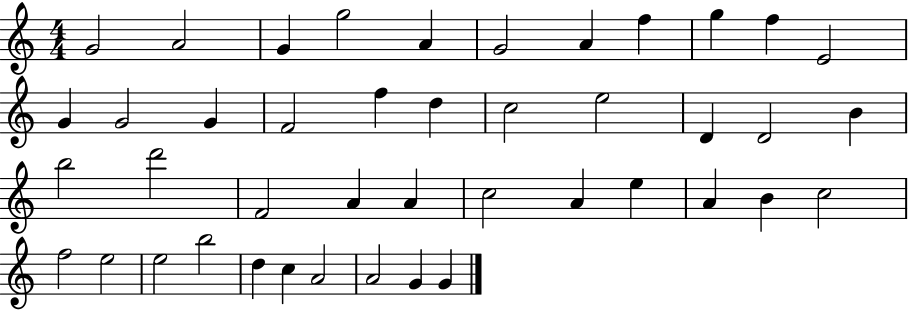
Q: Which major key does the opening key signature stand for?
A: C major